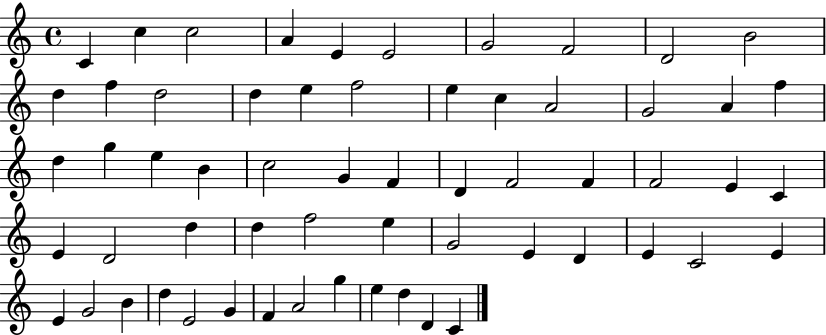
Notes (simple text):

C4/q C5/q C5/h A4/q E4/q E4/h G4/h F4/h D4/h B4/h D5/q F5/q D5/h D5/q E5/q F5/h E5/q C5/q A4/h G4/h A4/q F5/q D5/q G5/q E5/q B4/q C5/h G4/q F4/q D4/q F4/h F4/q F4/h E4/q C4/q E4/q D4/h D5/q D5/q F5/h E5/q G4/h E4/q D4/q E4/q C4/h E4/q E4/q G4/h B4/q D5/q E4/h G4/q F4/q A4/h G5/q E5/q D5/q D4/q C4/q